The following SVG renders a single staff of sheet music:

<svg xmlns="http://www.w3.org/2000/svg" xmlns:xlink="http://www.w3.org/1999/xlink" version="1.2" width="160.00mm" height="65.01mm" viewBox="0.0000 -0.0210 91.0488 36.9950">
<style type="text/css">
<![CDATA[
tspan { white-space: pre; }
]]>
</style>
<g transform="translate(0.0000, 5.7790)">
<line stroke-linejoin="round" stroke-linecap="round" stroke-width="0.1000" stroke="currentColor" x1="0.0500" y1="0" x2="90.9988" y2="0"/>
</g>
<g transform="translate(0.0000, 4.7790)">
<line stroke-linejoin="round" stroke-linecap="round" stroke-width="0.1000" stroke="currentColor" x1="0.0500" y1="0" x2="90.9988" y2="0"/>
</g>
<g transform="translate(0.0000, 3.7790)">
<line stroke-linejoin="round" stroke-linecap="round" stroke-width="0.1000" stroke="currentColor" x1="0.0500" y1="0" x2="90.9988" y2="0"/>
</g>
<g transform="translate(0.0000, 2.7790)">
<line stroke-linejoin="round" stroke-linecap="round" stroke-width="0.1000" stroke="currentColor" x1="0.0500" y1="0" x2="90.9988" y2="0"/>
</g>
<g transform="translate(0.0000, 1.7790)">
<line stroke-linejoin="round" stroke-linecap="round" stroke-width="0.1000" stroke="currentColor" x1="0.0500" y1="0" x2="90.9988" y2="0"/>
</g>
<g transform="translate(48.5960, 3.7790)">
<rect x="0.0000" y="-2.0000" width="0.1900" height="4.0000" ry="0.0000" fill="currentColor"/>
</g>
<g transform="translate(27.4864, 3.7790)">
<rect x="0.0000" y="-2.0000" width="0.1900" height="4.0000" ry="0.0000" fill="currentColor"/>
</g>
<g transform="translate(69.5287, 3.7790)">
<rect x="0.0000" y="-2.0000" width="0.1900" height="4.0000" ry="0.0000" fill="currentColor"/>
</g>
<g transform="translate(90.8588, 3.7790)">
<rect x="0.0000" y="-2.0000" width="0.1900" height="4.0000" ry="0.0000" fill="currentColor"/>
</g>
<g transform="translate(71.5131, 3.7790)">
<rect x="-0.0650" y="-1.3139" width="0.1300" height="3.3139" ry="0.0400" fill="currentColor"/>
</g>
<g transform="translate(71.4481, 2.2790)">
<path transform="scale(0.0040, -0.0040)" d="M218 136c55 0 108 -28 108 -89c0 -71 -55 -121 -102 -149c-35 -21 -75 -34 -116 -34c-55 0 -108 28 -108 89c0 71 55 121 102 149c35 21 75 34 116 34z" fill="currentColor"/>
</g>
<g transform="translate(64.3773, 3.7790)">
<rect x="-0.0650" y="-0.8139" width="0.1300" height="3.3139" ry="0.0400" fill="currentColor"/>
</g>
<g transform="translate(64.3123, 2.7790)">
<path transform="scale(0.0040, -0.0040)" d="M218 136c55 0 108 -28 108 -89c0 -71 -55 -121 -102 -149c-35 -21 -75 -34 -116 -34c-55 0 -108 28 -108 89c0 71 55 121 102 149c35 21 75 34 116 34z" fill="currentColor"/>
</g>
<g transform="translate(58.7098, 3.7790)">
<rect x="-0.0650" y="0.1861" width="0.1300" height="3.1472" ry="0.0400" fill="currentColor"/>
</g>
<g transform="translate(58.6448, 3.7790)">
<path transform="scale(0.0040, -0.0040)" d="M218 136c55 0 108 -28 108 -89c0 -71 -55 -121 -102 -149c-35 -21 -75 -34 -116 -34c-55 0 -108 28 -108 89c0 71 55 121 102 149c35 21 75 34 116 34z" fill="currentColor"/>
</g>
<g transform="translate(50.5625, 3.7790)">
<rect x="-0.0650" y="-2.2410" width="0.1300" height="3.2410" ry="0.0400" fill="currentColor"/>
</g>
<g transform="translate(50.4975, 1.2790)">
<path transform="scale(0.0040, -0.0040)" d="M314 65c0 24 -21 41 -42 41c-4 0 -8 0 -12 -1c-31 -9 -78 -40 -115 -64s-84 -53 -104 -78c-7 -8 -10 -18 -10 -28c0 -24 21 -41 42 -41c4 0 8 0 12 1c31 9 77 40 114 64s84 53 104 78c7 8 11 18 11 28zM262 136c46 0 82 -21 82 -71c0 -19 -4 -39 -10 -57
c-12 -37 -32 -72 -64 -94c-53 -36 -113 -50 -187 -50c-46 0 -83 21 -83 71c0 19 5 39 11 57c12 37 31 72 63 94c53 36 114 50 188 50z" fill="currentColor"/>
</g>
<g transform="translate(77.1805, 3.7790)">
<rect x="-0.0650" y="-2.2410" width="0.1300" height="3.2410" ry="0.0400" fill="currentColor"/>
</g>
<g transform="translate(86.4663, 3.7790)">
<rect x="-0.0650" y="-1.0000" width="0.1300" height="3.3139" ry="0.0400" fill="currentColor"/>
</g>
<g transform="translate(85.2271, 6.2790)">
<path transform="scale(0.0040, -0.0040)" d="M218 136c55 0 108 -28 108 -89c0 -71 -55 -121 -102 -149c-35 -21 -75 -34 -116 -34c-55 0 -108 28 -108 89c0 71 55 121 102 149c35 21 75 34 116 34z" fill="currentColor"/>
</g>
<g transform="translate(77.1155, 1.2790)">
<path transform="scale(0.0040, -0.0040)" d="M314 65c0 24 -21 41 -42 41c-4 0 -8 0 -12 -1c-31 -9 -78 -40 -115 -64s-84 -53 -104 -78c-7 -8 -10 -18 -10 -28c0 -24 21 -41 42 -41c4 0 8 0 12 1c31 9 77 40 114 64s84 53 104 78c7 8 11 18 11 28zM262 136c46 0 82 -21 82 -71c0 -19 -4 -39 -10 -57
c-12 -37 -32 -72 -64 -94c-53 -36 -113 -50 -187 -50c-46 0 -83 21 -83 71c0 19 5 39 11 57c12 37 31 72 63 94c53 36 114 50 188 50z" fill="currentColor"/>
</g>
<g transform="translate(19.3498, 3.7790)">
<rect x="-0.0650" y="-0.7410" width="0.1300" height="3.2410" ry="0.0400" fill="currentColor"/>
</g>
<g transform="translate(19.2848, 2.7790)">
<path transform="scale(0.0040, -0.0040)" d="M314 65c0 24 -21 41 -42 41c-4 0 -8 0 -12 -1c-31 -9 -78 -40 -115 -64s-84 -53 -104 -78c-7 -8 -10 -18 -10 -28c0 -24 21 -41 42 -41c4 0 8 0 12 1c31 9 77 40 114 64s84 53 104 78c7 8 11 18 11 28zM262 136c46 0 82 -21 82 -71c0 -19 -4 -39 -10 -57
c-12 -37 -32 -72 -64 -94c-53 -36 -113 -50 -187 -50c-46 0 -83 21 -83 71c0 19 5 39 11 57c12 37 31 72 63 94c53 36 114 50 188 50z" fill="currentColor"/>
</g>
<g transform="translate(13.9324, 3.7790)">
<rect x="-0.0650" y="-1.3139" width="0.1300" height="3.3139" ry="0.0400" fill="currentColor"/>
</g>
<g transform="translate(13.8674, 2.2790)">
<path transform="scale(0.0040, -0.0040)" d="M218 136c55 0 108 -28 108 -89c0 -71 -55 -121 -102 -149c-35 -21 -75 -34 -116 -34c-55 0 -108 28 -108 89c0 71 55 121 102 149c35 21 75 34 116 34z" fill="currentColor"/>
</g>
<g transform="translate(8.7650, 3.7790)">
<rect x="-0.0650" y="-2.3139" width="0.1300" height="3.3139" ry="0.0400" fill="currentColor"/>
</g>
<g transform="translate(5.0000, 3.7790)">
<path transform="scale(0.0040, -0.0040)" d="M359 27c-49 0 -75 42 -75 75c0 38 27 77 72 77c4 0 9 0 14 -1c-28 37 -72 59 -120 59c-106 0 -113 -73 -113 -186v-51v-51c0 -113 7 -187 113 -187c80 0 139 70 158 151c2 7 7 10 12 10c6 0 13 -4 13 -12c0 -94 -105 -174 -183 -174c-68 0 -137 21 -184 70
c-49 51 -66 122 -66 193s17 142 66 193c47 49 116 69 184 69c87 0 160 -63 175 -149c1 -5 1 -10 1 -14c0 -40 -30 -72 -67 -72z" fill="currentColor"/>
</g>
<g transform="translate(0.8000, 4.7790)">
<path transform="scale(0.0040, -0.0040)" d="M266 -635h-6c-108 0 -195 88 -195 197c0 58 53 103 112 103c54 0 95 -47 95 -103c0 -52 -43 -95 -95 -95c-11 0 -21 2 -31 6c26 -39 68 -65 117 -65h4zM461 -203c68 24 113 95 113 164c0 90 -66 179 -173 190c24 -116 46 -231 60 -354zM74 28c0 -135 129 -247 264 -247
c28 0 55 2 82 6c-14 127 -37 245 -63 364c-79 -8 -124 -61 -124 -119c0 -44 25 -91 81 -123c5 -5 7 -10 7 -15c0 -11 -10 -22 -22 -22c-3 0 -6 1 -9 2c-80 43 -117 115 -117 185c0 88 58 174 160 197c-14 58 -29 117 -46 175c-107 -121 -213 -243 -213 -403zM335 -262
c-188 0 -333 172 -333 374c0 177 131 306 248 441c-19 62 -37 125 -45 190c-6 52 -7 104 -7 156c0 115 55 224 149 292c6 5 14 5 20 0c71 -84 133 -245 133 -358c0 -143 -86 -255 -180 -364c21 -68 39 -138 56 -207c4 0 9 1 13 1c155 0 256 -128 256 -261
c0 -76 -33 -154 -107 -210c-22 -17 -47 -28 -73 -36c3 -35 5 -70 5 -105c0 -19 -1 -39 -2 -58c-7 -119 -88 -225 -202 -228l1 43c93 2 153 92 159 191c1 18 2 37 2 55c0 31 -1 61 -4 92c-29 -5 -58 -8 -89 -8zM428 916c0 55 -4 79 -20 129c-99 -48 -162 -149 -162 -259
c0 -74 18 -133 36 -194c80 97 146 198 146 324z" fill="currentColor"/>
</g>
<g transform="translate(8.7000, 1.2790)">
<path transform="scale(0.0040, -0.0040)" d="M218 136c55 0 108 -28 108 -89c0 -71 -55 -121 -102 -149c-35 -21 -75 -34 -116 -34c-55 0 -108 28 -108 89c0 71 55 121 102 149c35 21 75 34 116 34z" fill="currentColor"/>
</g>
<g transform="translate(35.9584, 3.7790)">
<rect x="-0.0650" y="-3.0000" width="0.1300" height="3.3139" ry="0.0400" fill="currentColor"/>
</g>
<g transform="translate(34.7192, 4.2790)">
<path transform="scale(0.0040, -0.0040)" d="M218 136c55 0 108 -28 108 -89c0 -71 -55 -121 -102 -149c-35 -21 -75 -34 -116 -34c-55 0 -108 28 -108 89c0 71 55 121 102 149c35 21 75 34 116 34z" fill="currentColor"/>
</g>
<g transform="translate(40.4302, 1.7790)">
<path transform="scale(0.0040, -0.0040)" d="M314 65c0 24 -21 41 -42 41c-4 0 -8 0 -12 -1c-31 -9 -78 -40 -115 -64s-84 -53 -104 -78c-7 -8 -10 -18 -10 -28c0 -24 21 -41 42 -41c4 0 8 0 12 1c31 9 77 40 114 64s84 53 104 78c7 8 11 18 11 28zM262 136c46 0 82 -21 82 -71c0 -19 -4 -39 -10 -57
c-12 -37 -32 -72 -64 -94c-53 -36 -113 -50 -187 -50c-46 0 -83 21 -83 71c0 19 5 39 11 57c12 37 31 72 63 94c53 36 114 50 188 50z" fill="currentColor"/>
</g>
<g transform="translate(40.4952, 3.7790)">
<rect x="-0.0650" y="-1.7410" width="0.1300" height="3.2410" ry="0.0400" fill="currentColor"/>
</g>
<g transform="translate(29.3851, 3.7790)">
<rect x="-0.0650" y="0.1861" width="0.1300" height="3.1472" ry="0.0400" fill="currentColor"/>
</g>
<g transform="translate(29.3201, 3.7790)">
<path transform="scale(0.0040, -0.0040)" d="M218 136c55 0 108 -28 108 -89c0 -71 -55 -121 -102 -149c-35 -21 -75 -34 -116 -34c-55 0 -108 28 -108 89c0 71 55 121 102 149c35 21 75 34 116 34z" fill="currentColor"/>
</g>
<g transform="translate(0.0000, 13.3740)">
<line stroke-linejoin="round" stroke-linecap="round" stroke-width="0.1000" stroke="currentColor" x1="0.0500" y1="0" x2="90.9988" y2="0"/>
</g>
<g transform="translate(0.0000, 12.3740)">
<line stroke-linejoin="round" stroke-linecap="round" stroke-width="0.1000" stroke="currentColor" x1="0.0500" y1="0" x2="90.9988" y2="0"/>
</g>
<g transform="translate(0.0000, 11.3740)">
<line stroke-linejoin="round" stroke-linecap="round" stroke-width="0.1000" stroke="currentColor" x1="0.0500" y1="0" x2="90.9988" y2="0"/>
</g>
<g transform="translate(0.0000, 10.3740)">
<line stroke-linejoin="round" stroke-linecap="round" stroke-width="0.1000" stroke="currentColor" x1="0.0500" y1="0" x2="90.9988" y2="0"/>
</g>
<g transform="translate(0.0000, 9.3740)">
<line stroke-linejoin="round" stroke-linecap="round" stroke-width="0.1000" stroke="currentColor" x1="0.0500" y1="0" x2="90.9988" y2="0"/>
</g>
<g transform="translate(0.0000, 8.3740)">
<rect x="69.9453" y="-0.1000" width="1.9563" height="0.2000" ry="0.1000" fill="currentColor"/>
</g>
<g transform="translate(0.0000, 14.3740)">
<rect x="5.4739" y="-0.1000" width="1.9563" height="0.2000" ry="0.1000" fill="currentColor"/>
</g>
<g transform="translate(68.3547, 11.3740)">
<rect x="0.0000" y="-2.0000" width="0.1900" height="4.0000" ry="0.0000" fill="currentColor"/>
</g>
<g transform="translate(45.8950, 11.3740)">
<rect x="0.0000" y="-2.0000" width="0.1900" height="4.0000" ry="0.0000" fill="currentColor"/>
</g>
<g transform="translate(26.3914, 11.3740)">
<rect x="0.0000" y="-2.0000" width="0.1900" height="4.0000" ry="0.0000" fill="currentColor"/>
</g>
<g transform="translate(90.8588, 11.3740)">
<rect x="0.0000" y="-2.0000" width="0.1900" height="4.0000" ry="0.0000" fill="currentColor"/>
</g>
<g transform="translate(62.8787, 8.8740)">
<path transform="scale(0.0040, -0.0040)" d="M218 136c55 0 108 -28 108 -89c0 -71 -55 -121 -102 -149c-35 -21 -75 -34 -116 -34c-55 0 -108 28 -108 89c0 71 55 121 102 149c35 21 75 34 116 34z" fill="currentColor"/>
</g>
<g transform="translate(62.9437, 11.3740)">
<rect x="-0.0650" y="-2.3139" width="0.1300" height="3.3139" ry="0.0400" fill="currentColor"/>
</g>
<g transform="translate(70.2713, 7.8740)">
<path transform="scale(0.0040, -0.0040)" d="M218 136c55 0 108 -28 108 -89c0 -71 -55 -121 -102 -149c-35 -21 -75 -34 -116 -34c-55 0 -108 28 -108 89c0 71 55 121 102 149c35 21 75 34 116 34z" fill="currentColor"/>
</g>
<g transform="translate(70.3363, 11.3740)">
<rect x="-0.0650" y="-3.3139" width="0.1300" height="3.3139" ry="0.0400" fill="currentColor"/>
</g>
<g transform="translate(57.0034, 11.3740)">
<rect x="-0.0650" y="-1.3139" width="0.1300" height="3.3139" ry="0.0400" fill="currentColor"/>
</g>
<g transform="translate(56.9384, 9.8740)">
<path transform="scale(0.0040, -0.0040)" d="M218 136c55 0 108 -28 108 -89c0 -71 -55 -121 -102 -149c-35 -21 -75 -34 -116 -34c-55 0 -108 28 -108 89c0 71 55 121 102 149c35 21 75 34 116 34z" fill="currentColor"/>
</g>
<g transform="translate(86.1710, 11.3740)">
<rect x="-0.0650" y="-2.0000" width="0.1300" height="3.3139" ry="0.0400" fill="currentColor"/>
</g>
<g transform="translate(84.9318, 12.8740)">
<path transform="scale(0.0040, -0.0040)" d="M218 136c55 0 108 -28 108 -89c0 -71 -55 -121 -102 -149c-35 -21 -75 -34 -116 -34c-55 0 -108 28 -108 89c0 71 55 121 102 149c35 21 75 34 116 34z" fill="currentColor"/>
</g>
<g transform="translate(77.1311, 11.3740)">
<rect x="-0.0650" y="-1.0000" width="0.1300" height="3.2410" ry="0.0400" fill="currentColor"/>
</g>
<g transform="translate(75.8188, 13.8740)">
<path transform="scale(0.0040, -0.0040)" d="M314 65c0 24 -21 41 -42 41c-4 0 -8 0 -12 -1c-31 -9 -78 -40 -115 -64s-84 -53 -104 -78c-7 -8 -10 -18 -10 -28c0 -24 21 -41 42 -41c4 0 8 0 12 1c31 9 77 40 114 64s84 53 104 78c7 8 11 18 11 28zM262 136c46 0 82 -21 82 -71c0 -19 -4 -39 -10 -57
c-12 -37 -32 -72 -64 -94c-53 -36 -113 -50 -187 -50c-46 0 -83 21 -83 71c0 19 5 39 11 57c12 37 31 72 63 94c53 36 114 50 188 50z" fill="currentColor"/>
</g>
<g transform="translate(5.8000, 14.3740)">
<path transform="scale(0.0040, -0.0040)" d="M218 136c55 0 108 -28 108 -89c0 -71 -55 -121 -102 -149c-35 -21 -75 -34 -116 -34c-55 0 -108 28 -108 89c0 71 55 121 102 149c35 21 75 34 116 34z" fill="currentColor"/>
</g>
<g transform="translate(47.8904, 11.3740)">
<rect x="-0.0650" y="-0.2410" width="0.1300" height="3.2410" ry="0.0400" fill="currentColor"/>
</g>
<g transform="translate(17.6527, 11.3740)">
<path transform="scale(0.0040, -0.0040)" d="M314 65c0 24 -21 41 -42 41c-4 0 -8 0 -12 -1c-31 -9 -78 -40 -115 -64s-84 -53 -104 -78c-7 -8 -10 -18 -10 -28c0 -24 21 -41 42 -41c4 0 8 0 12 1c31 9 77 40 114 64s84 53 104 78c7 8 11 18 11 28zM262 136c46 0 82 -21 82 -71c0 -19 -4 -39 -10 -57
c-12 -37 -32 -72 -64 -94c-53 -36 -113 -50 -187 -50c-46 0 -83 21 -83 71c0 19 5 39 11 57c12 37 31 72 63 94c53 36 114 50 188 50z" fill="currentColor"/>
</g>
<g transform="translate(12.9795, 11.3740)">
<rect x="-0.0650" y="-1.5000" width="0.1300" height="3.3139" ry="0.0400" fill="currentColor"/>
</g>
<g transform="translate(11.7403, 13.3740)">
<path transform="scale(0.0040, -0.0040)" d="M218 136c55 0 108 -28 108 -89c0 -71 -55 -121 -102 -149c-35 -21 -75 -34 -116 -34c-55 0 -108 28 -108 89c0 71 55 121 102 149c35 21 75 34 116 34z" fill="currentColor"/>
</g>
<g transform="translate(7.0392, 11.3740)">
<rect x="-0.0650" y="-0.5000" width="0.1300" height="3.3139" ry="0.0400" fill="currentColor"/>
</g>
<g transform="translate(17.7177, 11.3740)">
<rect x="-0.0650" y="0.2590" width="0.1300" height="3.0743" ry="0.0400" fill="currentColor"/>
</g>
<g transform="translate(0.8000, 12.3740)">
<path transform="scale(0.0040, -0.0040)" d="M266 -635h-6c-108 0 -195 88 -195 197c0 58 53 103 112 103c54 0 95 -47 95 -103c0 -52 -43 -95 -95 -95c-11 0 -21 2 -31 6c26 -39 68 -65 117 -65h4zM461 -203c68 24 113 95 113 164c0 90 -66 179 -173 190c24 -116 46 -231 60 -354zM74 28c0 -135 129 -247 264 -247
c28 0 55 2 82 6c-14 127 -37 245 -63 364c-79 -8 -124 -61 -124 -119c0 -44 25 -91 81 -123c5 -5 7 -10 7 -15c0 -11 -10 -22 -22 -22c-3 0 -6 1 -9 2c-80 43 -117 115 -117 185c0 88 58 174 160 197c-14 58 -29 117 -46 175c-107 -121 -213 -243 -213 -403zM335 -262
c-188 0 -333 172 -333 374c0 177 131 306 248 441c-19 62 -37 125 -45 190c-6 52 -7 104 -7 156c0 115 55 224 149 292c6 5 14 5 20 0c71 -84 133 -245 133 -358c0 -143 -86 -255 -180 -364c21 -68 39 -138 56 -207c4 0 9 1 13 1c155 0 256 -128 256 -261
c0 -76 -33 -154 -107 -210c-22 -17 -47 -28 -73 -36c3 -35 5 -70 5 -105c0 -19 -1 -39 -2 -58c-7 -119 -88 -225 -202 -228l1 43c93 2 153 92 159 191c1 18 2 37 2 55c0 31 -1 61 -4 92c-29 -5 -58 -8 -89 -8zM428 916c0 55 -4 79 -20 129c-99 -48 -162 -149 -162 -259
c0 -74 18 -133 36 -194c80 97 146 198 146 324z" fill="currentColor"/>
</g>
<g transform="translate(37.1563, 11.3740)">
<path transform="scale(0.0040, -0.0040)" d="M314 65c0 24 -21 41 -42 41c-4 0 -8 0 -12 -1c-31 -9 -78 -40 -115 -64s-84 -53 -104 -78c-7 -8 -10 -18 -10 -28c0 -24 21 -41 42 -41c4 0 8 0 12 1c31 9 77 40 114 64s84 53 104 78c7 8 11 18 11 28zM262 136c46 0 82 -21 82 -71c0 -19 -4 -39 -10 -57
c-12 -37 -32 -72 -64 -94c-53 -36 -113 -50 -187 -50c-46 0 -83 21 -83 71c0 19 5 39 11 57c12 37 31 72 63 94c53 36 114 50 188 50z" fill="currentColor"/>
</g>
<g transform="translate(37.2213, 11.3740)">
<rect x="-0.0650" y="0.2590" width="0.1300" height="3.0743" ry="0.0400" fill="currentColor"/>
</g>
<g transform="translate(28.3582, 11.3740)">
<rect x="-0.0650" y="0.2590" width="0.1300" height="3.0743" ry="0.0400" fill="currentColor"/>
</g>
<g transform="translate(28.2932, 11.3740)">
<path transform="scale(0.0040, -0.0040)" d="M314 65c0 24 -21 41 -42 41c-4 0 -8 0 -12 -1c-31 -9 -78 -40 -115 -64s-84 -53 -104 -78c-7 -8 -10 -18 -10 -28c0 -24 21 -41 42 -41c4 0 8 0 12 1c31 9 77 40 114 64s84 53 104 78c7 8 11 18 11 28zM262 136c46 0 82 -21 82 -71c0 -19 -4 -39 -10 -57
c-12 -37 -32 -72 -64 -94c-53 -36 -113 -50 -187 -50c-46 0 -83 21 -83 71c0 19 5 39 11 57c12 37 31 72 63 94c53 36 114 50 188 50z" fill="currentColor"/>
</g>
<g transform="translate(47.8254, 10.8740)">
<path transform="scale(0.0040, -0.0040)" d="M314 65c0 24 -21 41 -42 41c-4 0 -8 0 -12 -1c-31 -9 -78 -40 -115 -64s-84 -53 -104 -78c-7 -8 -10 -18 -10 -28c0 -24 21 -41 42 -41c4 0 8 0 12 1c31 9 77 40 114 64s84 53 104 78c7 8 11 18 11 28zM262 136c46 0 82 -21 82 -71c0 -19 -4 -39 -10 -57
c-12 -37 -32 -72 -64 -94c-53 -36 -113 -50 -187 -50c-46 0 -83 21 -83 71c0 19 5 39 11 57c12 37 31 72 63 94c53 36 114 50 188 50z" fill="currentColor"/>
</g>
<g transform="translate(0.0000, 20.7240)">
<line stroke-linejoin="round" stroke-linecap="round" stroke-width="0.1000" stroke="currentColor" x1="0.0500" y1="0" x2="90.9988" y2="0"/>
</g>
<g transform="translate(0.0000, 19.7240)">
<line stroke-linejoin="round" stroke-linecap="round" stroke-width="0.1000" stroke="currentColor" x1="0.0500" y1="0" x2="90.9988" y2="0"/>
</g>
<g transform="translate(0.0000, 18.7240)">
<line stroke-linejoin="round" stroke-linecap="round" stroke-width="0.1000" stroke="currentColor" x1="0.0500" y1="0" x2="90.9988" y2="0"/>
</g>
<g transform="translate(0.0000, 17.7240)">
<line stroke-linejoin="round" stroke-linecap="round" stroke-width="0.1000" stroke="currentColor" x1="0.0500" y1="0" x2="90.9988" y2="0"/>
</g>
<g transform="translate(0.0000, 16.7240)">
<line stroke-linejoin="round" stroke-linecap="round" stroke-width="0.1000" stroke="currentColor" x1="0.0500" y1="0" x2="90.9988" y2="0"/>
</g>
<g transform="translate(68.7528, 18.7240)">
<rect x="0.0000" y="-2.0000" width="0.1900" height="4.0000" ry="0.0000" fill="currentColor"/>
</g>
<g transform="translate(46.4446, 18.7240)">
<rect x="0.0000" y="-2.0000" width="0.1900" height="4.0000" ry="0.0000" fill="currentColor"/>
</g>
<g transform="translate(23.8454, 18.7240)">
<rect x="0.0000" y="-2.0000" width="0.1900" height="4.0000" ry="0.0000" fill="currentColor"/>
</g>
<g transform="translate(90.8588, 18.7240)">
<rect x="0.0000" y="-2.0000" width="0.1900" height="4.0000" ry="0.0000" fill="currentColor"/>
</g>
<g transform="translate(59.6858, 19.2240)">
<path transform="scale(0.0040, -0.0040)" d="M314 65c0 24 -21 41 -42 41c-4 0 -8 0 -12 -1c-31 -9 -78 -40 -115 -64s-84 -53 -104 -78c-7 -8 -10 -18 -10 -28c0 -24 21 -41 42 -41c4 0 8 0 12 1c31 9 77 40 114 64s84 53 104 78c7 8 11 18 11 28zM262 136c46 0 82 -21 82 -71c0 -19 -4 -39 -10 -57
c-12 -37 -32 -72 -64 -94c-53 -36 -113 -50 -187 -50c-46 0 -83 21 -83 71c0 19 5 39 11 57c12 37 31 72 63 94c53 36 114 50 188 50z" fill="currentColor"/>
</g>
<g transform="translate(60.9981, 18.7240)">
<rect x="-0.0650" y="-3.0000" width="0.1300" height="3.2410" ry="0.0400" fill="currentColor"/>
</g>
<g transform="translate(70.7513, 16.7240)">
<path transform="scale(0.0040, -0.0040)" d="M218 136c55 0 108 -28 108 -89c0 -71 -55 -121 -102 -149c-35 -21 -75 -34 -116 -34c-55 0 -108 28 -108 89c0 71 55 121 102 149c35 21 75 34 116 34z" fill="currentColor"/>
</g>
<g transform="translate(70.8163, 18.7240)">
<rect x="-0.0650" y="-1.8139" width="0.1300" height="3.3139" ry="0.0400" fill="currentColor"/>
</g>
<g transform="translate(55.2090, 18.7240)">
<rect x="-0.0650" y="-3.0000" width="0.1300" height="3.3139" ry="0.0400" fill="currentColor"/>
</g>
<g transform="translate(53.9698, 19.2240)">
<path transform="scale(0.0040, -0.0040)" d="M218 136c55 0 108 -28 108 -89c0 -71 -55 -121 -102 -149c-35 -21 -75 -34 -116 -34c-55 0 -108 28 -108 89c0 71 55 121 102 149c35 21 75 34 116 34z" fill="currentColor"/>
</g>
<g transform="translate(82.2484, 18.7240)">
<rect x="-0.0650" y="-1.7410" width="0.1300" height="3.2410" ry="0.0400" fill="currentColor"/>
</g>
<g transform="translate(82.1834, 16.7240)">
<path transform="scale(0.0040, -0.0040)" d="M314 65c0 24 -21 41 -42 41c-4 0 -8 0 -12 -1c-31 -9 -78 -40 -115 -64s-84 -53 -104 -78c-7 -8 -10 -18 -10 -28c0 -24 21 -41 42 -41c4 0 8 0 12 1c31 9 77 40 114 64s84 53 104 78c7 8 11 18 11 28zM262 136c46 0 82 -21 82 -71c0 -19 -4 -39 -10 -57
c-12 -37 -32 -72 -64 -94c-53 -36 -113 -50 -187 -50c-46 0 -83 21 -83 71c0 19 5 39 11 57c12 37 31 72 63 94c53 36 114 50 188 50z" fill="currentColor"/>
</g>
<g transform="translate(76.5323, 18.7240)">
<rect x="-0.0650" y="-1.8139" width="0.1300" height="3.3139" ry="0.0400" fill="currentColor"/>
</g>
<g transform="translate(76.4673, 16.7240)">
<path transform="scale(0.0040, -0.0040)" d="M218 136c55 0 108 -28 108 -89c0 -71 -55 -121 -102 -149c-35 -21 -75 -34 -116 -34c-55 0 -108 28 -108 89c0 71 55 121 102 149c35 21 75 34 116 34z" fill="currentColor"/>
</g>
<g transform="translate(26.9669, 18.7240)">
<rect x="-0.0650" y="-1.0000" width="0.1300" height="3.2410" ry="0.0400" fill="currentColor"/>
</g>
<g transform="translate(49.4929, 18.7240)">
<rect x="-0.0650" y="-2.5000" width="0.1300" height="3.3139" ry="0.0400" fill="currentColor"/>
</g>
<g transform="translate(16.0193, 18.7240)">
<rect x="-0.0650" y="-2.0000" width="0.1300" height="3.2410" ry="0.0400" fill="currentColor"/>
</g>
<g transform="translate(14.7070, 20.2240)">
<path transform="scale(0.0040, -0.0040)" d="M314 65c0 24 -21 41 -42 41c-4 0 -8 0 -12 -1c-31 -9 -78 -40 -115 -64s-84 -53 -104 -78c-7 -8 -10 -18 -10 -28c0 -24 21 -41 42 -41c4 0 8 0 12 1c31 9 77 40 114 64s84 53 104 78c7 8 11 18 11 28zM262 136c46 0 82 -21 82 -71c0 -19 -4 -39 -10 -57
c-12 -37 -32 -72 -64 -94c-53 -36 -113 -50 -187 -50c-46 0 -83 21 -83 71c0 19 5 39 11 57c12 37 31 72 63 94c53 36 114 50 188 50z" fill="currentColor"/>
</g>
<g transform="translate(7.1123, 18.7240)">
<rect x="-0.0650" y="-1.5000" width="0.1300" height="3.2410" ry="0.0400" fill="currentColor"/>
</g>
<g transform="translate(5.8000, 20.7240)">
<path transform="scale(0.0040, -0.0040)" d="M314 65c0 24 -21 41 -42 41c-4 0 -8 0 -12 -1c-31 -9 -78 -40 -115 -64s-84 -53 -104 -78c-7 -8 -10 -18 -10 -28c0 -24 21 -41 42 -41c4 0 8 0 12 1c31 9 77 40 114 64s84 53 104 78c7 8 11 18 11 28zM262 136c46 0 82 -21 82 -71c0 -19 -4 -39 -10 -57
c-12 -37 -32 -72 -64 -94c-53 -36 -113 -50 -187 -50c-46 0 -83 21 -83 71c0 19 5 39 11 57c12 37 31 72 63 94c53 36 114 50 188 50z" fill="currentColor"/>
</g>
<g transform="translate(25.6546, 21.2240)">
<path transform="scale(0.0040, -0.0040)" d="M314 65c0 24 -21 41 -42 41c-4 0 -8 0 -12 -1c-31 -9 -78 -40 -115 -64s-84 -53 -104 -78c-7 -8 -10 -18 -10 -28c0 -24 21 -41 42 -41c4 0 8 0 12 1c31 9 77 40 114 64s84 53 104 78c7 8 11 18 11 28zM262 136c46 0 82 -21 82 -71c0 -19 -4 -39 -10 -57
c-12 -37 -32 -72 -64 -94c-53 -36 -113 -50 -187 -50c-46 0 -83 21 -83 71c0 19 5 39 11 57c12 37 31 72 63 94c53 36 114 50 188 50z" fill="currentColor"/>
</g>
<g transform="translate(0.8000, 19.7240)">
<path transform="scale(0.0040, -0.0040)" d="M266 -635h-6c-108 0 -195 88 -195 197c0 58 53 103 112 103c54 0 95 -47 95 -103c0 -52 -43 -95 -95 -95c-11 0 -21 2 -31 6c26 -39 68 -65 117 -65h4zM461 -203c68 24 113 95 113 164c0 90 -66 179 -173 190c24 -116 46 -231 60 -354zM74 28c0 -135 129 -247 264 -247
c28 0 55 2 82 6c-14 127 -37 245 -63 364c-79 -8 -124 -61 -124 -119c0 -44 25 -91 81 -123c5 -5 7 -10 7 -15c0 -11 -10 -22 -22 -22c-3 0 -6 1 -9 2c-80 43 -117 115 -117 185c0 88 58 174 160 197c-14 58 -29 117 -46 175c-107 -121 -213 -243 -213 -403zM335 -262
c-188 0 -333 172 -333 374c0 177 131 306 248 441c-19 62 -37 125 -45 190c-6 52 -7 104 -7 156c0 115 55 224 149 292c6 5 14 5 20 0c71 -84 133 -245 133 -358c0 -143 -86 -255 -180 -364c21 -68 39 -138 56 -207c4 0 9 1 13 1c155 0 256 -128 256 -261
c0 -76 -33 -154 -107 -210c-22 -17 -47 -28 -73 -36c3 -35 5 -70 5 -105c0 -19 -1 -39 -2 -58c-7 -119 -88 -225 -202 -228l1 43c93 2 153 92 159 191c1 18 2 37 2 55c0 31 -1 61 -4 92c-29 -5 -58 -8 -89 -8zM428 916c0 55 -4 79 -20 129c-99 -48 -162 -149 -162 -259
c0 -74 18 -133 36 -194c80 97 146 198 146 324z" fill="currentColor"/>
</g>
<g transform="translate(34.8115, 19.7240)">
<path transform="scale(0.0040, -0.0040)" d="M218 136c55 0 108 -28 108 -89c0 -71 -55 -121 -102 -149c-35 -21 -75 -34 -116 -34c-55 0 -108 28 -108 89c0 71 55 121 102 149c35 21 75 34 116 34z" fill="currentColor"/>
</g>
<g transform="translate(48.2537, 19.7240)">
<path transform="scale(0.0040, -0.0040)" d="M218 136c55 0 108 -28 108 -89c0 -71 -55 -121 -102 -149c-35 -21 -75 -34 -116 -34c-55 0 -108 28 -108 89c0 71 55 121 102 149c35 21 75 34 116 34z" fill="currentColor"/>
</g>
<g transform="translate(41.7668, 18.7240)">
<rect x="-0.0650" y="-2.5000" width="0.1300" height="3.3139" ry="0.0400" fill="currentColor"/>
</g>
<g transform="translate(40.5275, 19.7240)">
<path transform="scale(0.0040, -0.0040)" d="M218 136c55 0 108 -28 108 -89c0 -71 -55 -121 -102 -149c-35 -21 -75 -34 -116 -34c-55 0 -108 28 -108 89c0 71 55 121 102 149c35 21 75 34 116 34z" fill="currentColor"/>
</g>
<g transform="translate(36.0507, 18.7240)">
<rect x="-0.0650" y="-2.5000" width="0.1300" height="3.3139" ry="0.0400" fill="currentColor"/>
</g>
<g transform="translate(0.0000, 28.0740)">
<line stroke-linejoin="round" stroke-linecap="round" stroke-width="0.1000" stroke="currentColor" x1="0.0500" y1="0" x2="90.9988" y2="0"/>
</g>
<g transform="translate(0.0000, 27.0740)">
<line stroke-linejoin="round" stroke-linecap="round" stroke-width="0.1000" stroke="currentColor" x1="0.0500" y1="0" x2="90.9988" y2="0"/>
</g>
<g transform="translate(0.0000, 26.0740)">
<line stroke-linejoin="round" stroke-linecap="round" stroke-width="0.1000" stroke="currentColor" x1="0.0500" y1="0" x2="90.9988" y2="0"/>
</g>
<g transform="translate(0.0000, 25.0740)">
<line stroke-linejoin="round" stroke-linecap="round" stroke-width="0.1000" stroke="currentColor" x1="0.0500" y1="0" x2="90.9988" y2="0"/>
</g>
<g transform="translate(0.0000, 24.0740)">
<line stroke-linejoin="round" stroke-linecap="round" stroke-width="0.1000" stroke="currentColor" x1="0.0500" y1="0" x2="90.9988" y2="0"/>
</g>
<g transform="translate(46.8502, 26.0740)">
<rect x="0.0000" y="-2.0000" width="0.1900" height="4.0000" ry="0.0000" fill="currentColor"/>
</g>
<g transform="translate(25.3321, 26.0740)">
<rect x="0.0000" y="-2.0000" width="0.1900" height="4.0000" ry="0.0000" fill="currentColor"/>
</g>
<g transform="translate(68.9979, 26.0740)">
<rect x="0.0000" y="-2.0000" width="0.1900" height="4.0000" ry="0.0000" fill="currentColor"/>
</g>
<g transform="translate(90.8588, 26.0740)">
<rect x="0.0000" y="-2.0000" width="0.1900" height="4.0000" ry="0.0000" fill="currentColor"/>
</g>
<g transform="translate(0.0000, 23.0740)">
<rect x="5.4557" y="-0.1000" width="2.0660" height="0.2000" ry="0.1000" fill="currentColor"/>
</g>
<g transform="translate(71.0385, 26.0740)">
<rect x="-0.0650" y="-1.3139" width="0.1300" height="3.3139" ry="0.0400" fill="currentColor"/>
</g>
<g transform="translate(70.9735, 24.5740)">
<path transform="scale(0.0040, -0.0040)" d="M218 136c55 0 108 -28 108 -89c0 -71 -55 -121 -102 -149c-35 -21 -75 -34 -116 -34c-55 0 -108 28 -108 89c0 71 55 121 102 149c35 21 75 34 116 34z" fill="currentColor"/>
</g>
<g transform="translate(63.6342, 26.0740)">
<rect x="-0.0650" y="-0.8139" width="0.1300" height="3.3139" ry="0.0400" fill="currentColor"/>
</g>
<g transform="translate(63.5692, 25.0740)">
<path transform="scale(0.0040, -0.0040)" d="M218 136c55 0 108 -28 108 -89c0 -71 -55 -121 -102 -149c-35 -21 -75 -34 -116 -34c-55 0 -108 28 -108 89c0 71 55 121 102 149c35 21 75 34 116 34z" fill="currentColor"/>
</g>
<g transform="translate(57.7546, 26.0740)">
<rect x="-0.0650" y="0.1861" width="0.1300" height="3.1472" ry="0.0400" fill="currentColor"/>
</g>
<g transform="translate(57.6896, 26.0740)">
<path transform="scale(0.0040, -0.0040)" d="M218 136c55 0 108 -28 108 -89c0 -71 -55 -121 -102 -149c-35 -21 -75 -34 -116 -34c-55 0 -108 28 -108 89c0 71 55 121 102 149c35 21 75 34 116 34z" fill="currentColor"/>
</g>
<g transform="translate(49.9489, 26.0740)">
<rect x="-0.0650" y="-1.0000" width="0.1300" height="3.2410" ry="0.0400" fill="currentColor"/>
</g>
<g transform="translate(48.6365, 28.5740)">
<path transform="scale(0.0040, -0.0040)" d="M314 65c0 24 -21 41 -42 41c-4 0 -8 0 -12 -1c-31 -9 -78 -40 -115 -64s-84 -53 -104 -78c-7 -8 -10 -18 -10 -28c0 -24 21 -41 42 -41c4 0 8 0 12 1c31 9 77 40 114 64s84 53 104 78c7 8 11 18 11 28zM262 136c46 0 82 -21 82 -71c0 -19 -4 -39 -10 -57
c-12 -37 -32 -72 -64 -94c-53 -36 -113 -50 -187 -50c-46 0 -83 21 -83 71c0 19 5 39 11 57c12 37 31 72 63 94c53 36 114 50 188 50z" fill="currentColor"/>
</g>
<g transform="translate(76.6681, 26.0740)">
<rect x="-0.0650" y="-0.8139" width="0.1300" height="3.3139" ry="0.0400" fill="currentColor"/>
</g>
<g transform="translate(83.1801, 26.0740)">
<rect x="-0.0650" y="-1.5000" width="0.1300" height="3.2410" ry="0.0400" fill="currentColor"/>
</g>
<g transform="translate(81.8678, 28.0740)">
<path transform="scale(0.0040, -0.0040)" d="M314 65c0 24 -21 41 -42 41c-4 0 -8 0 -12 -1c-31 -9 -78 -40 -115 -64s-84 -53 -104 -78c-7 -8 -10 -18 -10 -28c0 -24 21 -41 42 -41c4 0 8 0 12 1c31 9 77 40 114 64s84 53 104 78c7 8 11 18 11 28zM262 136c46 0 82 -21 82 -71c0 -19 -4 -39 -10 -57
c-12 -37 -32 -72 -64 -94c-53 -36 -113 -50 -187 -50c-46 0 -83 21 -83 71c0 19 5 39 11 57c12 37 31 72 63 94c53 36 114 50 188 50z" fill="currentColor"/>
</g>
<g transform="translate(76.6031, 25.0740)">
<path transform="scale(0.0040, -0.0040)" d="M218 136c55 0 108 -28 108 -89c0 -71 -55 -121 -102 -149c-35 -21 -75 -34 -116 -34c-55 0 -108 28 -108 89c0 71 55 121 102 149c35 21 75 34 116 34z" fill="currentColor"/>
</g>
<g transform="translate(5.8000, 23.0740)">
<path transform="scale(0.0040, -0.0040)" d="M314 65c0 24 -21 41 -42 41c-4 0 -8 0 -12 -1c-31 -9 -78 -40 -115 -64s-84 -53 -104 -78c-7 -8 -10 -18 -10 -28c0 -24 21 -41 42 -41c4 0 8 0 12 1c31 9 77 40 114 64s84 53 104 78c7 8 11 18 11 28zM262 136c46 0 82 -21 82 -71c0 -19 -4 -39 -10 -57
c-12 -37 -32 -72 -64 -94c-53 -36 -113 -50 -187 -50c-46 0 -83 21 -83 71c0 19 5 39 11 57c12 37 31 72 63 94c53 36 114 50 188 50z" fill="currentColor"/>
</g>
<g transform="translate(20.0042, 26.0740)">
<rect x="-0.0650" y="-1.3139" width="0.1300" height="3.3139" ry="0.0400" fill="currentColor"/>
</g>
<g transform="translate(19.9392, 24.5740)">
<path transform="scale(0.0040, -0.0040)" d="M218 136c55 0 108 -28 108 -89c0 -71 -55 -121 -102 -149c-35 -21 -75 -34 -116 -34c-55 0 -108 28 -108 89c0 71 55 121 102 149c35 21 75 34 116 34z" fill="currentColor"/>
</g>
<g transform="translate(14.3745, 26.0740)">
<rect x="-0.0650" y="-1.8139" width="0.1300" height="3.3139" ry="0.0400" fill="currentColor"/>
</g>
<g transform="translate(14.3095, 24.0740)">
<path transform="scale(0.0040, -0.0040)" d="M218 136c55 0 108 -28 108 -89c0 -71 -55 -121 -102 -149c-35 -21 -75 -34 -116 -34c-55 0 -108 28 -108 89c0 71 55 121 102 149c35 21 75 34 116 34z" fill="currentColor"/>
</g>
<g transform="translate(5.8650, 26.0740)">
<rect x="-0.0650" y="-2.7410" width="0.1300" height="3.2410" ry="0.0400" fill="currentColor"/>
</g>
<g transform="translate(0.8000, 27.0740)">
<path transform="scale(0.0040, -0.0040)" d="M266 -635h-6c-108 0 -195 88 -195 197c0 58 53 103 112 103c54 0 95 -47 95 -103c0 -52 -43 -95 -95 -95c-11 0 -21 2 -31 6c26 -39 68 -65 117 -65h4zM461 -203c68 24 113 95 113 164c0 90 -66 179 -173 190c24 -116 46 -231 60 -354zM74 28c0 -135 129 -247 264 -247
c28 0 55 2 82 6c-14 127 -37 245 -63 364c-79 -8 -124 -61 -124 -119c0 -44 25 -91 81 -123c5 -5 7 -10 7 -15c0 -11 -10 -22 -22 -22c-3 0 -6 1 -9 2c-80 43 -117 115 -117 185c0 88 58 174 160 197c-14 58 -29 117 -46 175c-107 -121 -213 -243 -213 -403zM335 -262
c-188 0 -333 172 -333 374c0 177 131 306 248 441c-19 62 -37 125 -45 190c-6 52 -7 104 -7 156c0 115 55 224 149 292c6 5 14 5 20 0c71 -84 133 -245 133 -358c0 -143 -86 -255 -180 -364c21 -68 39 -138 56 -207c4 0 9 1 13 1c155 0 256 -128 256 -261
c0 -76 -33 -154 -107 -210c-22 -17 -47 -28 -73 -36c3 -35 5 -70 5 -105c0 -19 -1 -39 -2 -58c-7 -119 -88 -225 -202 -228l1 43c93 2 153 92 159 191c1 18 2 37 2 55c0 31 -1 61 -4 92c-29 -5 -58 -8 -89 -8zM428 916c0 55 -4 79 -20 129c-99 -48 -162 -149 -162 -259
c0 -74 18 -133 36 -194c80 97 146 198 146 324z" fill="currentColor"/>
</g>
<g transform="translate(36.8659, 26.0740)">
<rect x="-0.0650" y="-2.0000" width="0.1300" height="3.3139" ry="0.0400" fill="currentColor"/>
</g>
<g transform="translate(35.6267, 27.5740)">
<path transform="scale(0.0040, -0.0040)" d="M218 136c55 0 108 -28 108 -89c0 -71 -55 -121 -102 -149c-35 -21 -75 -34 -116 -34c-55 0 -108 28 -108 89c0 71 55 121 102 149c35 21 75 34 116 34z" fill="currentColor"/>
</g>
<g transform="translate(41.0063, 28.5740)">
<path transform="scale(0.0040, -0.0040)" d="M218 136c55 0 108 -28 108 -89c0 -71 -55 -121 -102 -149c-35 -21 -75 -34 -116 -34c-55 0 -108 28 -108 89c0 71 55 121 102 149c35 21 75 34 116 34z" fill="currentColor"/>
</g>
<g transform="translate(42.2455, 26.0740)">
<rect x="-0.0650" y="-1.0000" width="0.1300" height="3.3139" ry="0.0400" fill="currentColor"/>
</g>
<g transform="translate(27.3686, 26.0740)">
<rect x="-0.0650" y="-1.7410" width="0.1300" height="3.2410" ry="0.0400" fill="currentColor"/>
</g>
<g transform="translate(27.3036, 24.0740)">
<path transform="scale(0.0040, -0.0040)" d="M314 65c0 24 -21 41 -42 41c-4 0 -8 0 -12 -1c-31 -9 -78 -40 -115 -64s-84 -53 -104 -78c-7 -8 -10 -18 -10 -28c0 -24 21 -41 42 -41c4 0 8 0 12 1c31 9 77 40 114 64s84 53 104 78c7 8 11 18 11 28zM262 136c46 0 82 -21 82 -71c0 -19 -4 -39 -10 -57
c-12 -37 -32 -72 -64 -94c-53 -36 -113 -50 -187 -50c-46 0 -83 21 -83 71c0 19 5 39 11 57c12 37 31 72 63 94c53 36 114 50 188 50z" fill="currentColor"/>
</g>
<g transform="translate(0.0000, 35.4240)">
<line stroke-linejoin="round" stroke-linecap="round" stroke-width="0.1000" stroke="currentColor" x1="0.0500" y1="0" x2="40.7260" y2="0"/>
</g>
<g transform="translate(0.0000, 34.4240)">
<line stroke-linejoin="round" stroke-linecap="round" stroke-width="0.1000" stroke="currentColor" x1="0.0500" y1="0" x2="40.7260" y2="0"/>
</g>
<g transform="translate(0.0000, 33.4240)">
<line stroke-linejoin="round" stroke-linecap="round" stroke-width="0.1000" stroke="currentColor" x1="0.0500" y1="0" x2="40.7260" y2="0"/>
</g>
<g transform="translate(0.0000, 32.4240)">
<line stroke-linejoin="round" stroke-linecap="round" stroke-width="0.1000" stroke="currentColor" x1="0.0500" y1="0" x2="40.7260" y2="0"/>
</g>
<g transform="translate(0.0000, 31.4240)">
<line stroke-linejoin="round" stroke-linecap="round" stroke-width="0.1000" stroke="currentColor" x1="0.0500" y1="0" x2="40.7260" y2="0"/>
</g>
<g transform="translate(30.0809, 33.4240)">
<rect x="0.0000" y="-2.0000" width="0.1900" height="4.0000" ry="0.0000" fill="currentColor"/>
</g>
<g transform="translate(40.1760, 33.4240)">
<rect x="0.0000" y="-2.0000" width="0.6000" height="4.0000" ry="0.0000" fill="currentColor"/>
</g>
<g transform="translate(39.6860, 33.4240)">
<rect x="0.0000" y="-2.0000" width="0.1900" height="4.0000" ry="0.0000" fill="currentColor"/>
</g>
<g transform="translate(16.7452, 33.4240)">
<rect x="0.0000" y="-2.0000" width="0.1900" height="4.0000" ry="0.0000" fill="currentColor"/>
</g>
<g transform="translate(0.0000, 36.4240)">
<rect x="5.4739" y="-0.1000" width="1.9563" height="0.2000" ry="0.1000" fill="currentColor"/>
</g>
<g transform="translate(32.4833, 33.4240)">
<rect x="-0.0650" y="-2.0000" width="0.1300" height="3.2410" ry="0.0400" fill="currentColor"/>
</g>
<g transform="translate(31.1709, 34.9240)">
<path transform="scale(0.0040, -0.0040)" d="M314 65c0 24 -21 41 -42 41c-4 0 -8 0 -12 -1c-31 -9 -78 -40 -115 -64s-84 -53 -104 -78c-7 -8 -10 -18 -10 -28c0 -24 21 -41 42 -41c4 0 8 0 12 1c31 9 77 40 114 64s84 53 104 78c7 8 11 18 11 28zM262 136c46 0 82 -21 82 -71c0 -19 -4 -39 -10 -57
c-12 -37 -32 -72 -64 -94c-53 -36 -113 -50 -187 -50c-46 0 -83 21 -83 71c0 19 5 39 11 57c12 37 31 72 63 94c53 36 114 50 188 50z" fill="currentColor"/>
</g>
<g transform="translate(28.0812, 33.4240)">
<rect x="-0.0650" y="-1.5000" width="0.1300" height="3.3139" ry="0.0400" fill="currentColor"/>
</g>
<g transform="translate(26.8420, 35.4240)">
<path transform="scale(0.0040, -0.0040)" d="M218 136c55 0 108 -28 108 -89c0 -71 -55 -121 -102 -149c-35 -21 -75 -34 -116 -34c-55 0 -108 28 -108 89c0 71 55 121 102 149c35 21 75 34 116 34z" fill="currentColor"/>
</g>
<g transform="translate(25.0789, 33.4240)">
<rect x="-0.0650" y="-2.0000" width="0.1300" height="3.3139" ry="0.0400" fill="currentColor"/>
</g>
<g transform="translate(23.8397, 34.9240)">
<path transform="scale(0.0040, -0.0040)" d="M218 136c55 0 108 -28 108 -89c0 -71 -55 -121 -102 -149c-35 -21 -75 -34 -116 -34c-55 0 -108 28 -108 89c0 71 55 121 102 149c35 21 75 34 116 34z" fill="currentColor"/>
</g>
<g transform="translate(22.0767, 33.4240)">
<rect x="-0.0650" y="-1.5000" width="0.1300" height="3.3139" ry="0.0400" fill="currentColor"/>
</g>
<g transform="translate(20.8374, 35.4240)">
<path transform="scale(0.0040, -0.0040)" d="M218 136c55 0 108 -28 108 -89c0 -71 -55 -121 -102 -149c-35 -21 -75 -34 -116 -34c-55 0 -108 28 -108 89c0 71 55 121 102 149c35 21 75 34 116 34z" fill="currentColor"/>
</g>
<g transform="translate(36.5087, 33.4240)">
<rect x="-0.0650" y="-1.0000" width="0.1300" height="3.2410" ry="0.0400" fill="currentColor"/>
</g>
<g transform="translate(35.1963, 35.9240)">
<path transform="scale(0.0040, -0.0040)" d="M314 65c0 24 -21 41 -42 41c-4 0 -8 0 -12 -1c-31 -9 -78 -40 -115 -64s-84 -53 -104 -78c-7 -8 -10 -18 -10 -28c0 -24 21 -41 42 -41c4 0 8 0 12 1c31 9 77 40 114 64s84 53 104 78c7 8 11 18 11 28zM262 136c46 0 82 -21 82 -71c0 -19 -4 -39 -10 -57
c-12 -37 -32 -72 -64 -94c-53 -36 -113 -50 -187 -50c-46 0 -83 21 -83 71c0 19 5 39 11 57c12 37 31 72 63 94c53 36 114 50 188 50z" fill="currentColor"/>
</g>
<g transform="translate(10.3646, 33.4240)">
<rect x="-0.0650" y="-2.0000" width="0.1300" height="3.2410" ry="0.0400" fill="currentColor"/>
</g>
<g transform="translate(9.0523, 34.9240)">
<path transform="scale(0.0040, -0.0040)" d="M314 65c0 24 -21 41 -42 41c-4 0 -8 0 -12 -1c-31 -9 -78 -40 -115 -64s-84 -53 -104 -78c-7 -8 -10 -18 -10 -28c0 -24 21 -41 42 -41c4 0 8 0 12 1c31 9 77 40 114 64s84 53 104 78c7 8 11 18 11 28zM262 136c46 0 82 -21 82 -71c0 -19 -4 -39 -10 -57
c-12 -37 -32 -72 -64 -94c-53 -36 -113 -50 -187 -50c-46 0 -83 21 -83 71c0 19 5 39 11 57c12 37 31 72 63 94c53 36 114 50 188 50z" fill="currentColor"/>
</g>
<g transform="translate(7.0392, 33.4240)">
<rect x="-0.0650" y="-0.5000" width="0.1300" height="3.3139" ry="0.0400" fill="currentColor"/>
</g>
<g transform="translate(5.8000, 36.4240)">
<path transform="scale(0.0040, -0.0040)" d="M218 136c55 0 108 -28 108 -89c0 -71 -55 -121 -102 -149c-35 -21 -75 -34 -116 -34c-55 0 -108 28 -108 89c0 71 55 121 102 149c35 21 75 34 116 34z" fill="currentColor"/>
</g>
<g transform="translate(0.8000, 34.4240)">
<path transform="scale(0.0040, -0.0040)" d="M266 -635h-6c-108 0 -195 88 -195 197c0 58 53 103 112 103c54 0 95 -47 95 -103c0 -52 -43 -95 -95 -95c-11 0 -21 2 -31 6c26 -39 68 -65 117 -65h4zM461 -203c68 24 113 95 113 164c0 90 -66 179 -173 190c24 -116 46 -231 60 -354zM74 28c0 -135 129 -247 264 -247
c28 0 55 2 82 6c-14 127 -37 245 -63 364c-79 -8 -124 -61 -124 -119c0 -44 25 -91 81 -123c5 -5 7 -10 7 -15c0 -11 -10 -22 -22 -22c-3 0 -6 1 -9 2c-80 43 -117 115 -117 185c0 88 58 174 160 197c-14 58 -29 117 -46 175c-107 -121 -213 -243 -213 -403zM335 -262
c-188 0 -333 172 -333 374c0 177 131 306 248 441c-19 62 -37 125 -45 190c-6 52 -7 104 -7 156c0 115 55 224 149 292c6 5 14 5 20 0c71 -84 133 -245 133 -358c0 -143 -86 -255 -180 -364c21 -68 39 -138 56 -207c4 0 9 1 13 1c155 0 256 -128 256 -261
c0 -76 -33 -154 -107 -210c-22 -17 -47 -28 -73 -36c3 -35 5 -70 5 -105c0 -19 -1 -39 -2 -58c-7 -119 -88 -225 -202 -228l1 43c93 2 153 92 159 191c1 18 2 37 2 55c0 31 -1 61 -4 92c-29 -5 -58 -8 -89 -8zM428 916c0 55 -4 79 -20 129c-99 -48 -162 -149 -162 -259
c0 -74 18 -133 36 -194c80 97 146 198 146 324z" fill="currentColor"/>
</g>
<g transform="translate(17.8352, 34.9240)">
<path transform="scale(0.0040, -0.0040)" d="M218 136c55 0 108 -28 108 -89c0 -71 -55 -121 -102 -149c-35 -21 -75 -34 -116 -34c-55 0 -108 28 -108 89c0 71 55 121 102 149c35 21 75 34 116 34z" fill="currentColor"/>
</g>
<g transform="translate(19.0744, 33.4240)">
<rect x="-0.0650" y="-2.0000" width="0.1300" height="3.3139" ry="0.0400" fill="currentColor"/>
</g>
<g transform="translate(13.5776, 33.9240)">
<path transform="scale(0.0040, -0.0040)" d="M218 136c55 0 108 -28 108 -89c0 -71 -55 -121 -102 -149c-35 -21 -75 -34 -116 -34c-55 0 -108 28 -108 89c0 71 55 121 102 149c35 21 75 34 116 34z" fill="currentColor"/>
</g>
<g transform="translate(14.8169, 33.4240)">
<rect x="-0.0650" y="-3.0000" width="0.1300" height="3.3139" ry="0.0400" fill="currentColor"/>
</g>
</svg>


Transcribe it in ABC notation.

X:1
T:
M:C
L:1/8
K:C
g2 e2 d4 | B2 A2 f4 | g4 B2 d2 | e2 g4 D2 |
C2 E2 B4 | B4 B4 | c4 e2 g2 | b2 D4 F2 |
E4 F4 | D4 G2 G2 | G2 A2 A4 | f2 f2 f4 |
a4 f2 e2 | f4 F2 D2 | D4 B2 d2 | e2 d2 E4 |
C2 F4 A2 | F2 E2 F2 E2 | F4 D4 |]